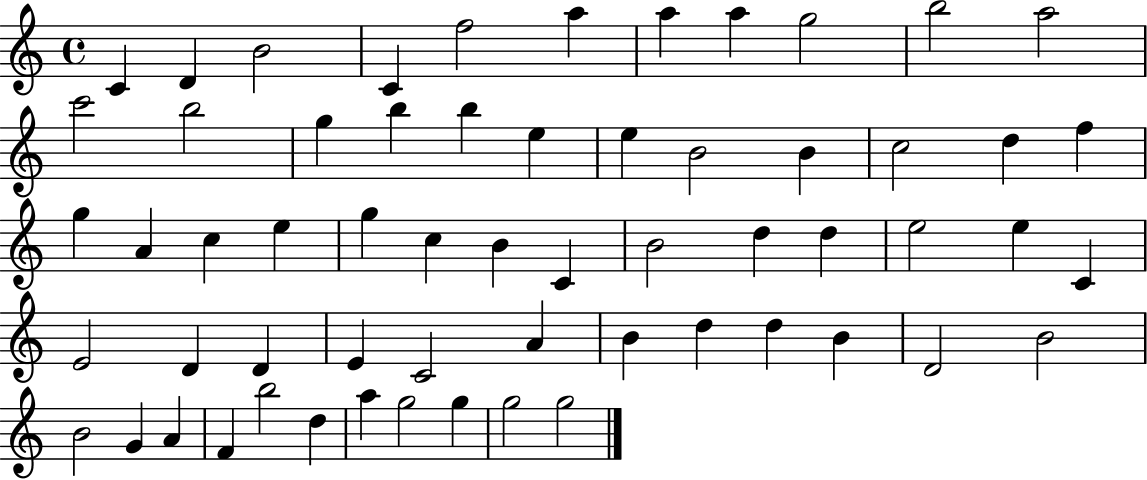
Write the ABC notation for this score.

X:1
T:
M:C
L:1/8
K:C
C2 D2 B4 | C2 f4 a2 | a2 a2 g4 | b4 a4 |
c'4 b4 | g2 b2 b2 e2 | e2 B4 B2 | c4 d2 f2 |
g2 A2 c2 e2 | g2 c2 B2 C2 | B4 d2 d2 | e4 e2 C2 |
E4 D2 D2 | E2 C4 A2 | B2 d2 d2 B2 | D4 B4 |
B4 G2 A2 | F2 b4 d2 | a2 g4 g2 | g4 g4 |]